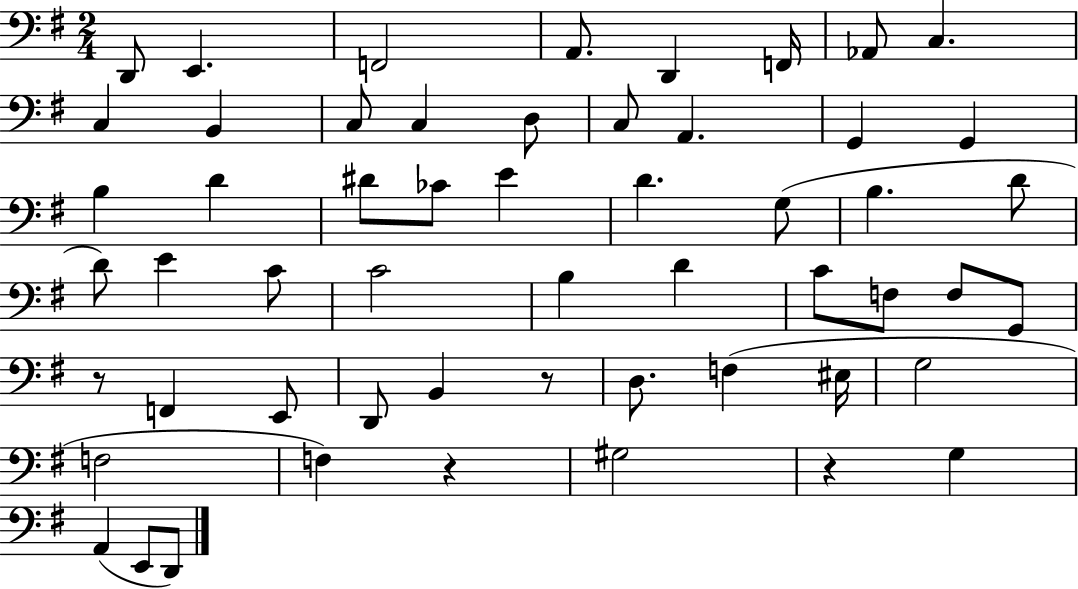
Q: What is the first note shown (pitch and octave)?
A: D2